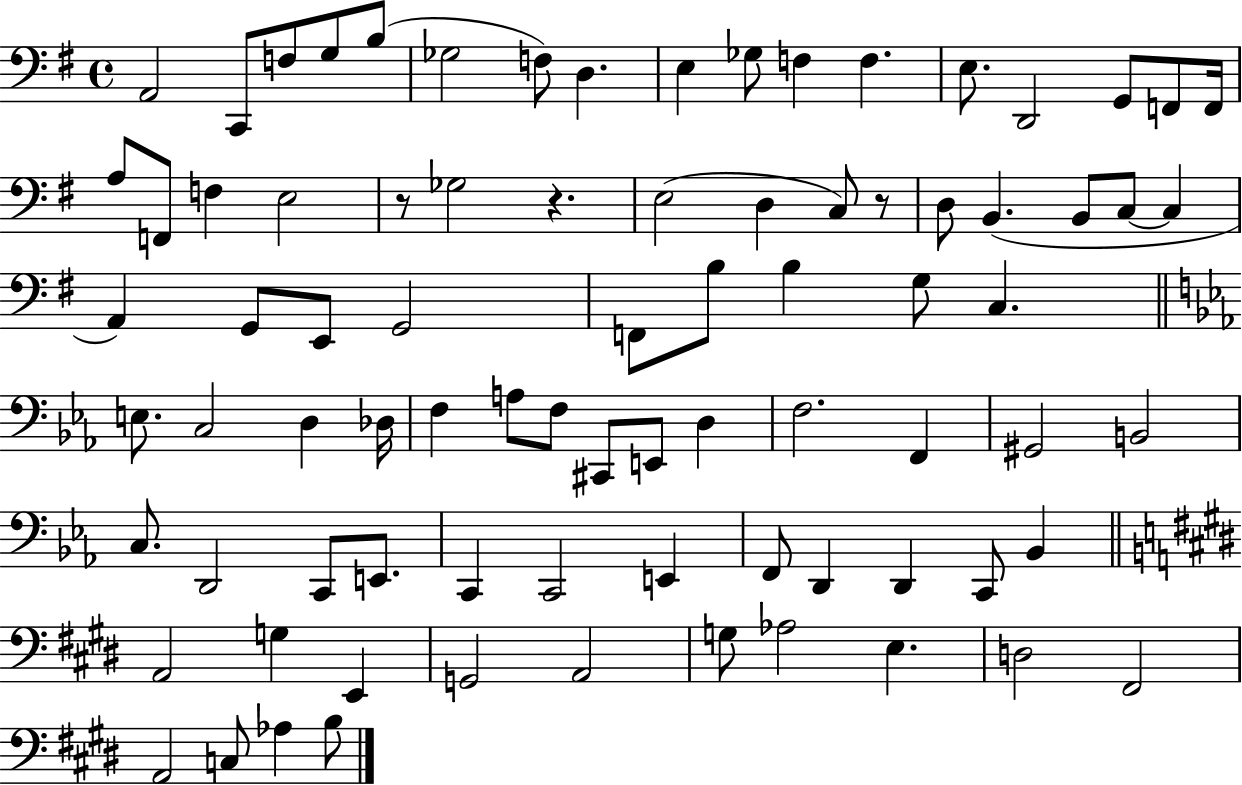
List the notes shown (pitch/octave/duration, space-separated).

A2/h C2/e F3/e G3/e B3/e Gb3/h F3/e D3/q. E3/q Gb3/e F3/q F3/q. E3/e. D2/h G2/e F2/e F2/s A3/e F2/e F3/q E3/h R/e Gb3/h R/q. E3/h D3/q C3/e R/e D3/e B2/q. B2/e C3/e C3/q A2/q G2/e E2/e G2/h F2/e B3/e B3/q G3/e C3/q. E3/e. C3/h D3/q Db3/s F3/q A3/e F3/e C#2/e E2/e D3/q F3/h. F2/q G#2/h B2/h C3/e. D2/h C2/e E2/e. C2/q C2/h E2/q F2/e D2/q D2/q C2/e Bb2/q A2/h G3/q E2/q G2/h A2/h G3/e Ab3/h E3/q. D3/h F#2/h A2/h C3/e Ab3/q B3/e